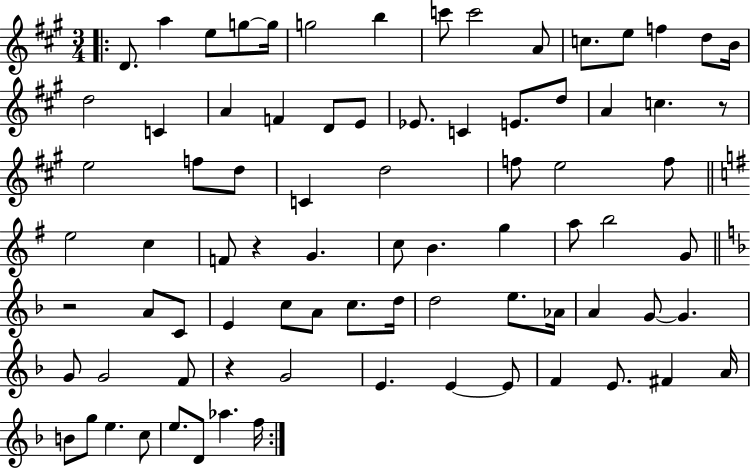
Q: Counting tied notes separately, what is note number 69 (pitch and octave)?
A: A4